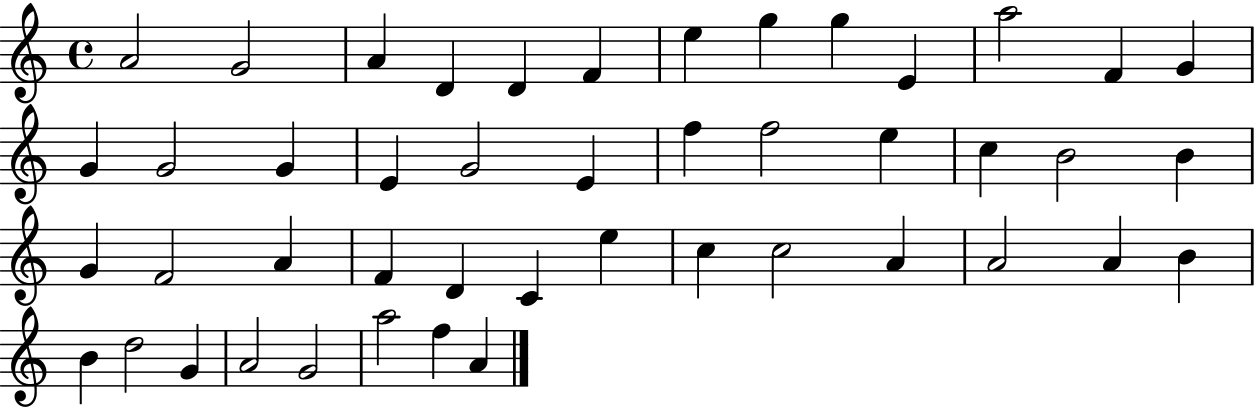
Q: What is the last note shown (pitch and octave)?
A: A4